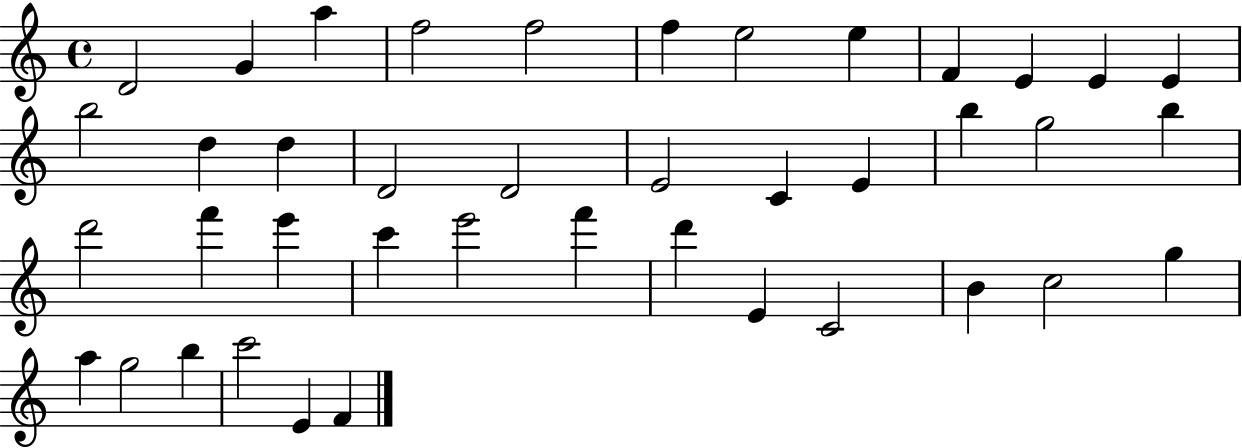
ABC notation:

X:1
T:
M:C
L:1/8
K:C
D4 G2 a2 | f4 f4 | f2 e4 e2 | F2 E2 E2 E2 |
b4 d2 d2 | D4 D4 | E4 C2 E2 | b2 g4 b2 |
d'4 f'2 e'2 | c'2 e'4 f'2 | d'2 E2 C4 | B2 c4 g2 |
a2 g4 b2 | c'4 E2 F2 |]